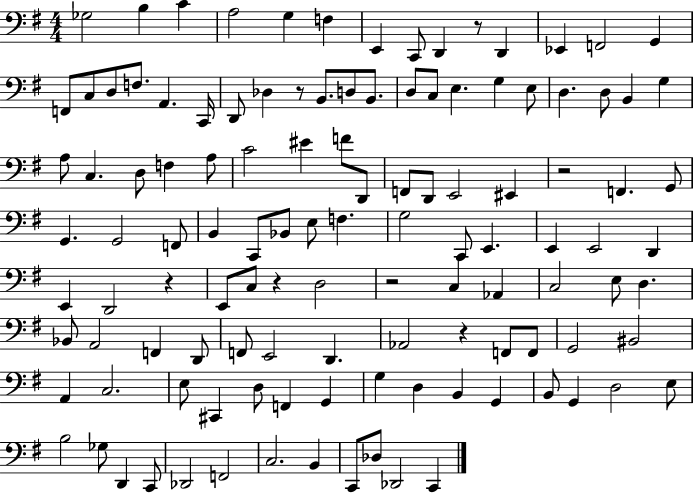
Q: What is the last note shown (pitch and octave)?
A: C2